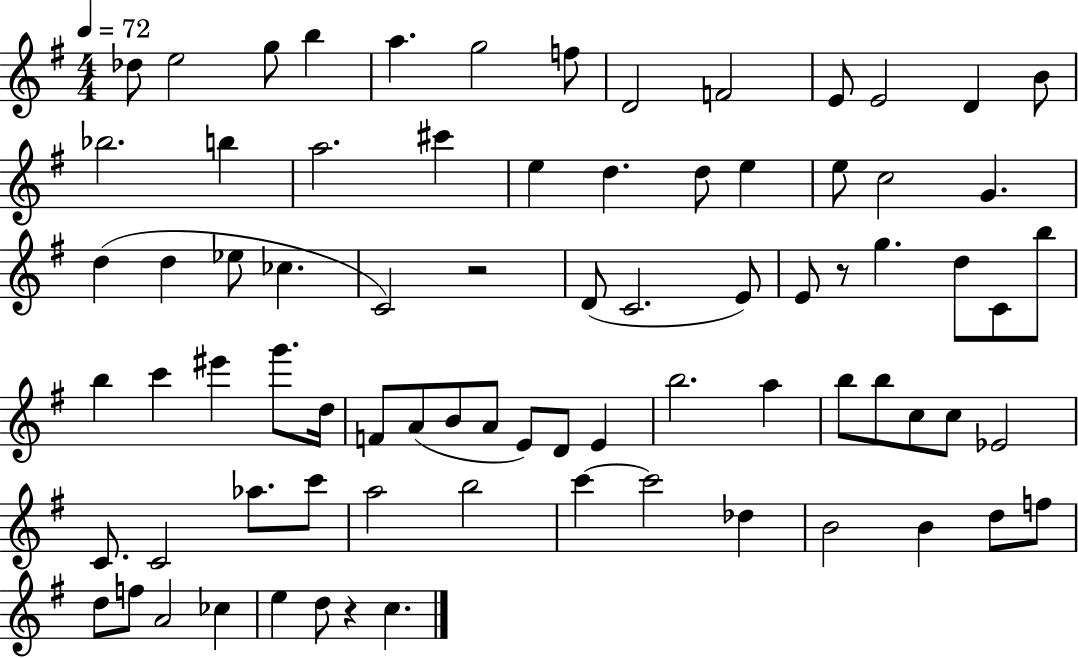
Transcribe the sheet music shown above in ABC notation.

X:1
T:
M:4/4
L:1/8
Q:1/4=72
K:G
_d e4 g b2 | a3 g4 =f | D4 =F4 | E E4 D2 B |
_b6 =b2 | a6 ^c'2 | e2 d3 d e2 | e c4 G3 |
(d2 d2 _e _c3 | C4) z4 | (D C6 E) | E z g3 d C b |
b2 c'2 ^e'2 g'3/2 d/2 | =F (A B A E) D E2 | b6 a2 | b b c c _E4 |
C3/2 C4 _a3/2 c' | a4 b4 | c'2- c'4 _d2 | B4 B2 d =f |
d =f A4 _c2 | e2 d z2 c3 |]